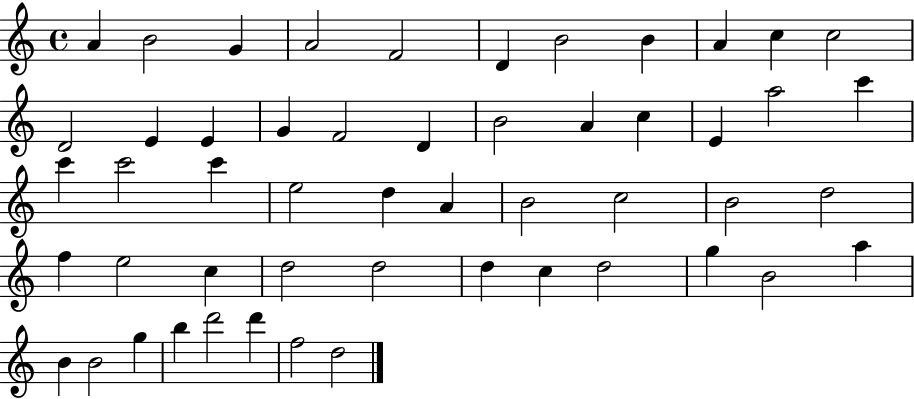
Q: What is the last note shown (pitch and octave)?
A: D5